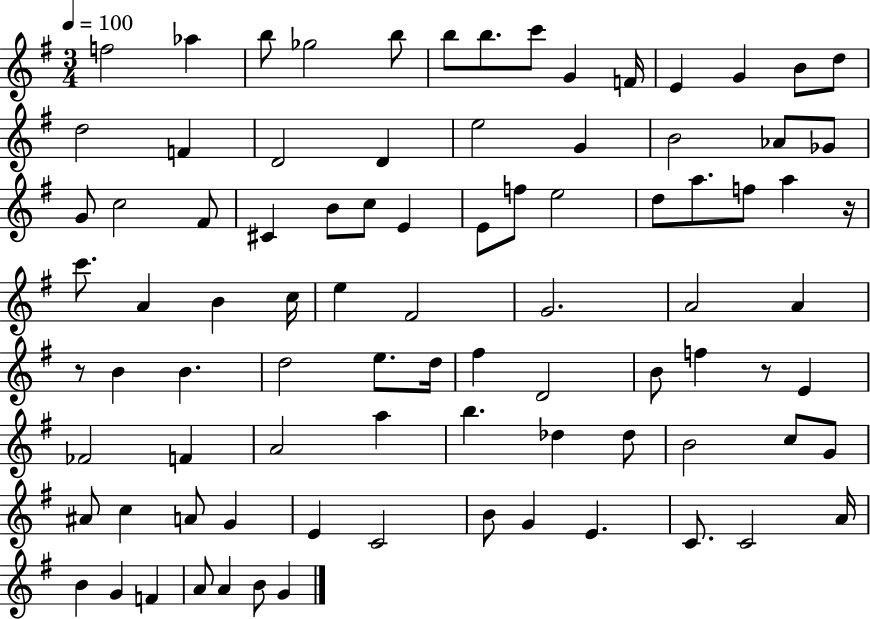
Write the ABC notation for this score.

X:1
T:
M:3/4
L:1/8
Q:1/4=100
K:G
=f4 _a2 | b _g4 b | b b3/2 c' G2 =F/2 | E2 G2 B d |
d4 =F2 | D4 D2 | e4 G2 | B4 _A _G |
G c4 F | ^C2 B =c E2 | E =f e4 | d a3/2 =f a2 z/2 |
c'3/2 A2 B2 c/2 | e2 F4 | G6 | A4 A2 |
z B2 B3 | d4 e3/2 d/2 | f2 D4 | B =f2 z E2 |
_F4 =F2 | A4 a2 | b3 _d2 _d | B4 c G |
^A c2 =A G2 | E2 C4 | B G2 E3 | C3/2 C4 A/2 |
B2 G2 =F2 | A A2 B G2 |]